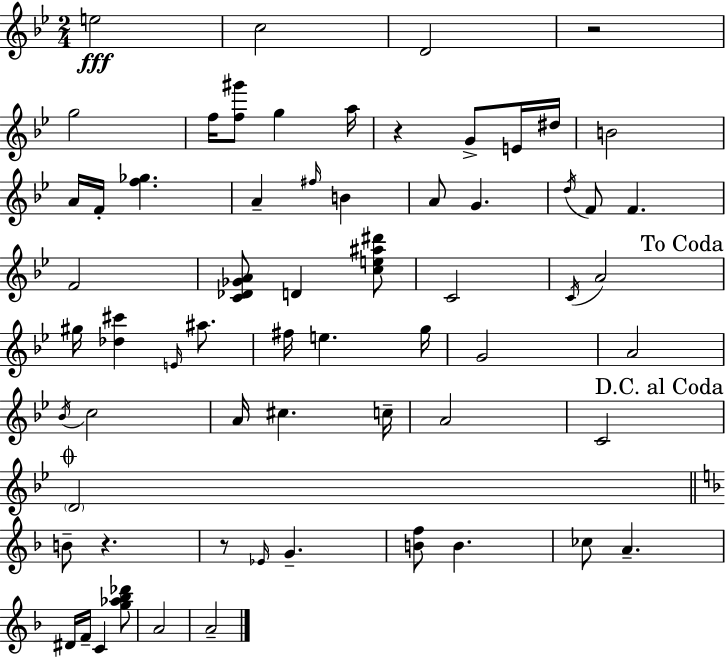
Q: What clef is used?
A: treble